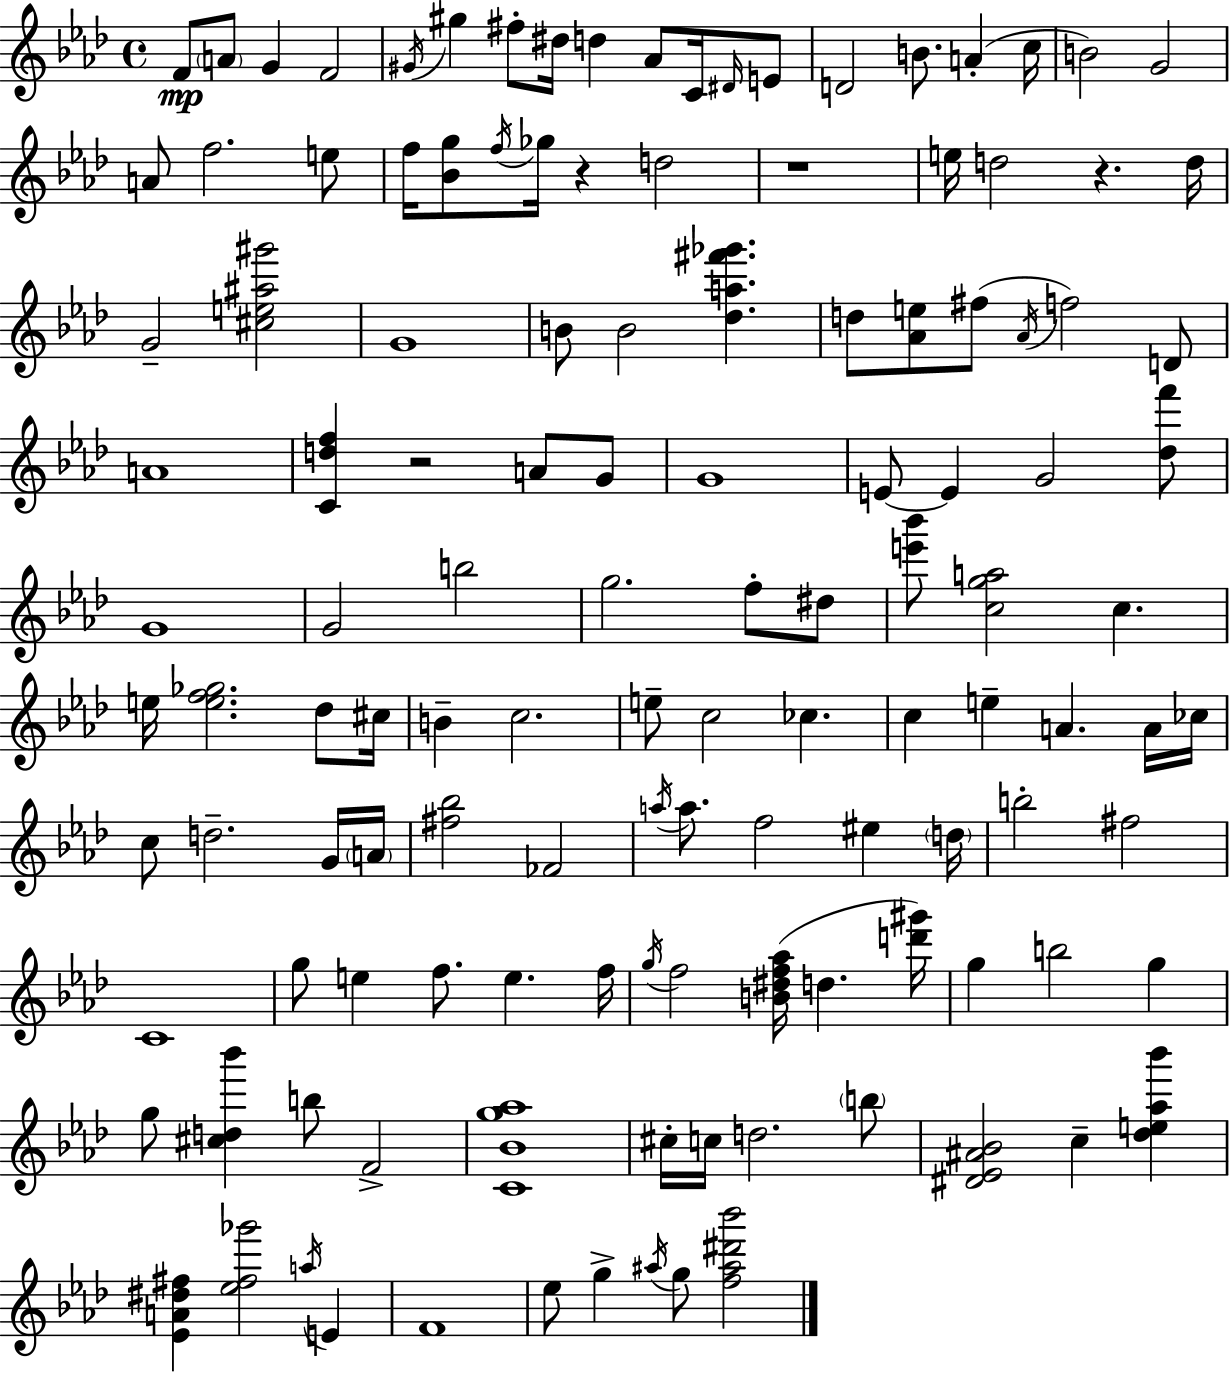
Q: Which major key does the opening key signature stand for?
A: Ab major